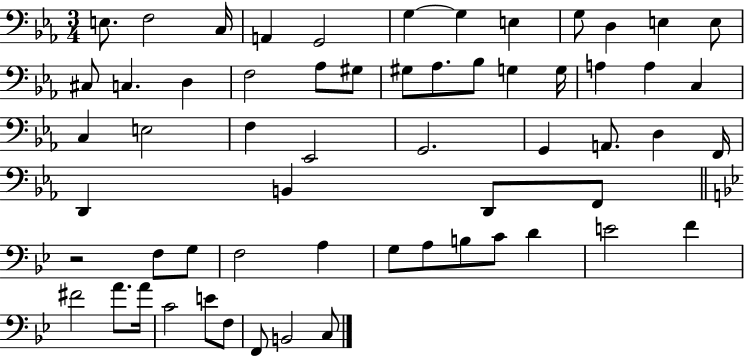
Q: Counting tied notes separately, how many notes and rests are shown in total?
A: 60